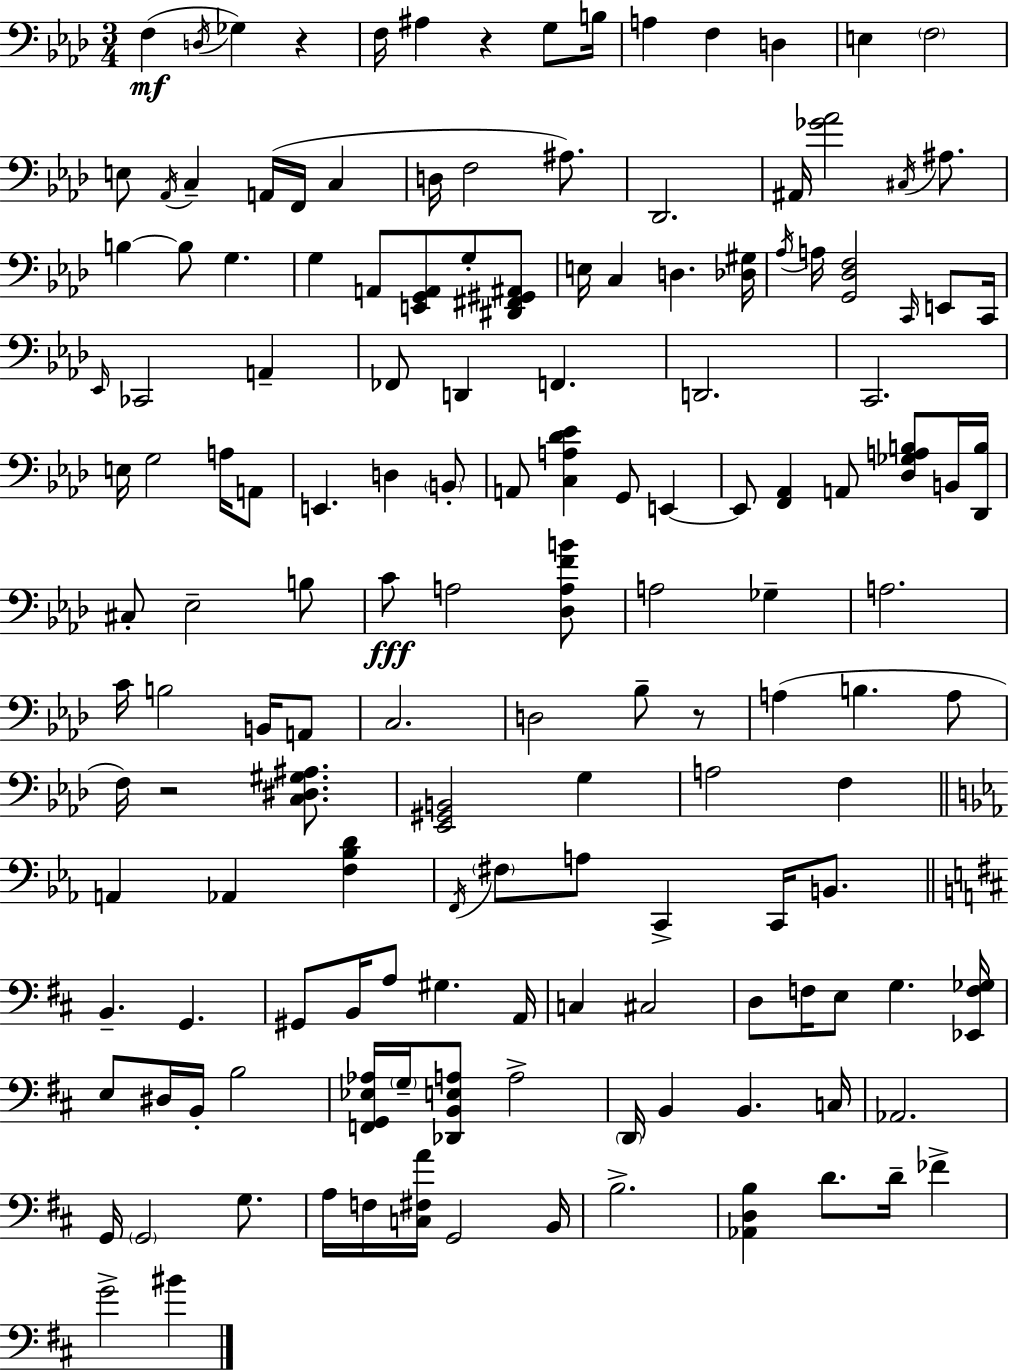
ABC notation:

X:1
T:
M:3/4
L:1/8
K:Ab clef=bass
(!mf!F,2 {/=D,/2} _G,2) z2 | F,/2 ^A,2 z2 G, =B,/2 | =A,2 F,2 =D,2 | =E,2 F,4 |
=E, {/A,,/2} !tenuto!C,2 (=A,,/2 F,,/2 C,2 | =D,/2 F,4 ^A,3/2) | D,,6 | ^A,,/2 [_G_A]4 {/^C,/2} ^A,3/2 |
=B,2- =B, G,3 | G,2 =A,, [=E,,G,,=A,,] .G, [^D,,^F,,^G,,^A,,] | =E,/2 C,2 =D,3 [_D,^G,]/2 | {/A,/2} =A,/2 [G,,D,F,]4 {C,,/2} =E,, C,,/2 |
{E,,/2} _C,,4 !tenuto!=A,,2 | _F,, =D,,2 =F,,3 | =D,,6 | C,,6 |
=E,/2 G,4 =A,/2 =A,, | =E,,3 =D,2 .=B,, | =A,, [C,=A,DE]2 G,, =E,,2- | =E,, [F,,A,,]2 =A,, [D,_G,=A,=B,] =B,,/2 [D,,=B,]/2 |
.^C, !tenuto!E,4 =B, | !fff!C =A,4 [D,=A,F=B] | =A,4 !tenuto!_G,2 | =A,6 |
C/2 =B,4 =B,,/2 =A,, | C,6 | =D,4 !tenuto!B, z | (=A,2 =B,3 =A, |
F,/2) z4 [C,^D,^G,^A,]3/2 | [E,,^G,,=B,,]4 =G,2 | =A,4 F,2 ||
K:Cm clef=bass
=A,,2 _A,,2 [F,B,D]2 | {/F,,/2} ^F, =A, !accent!C,,2 C,,/2 =B,,3/2 ||
K:D clef=bass
!tenuto!B,,3 G,,3 | ^G,, B,,/2 A, ^G,3 A,,/2 | =C,2 ^C,4 | D, =F,/2 E, G,3 [_E,,=F,_G,]/2 |
E, ^D,/2 .B,,/2 B,4 | [=F,,G,,_E,_A,]/2 !tenuto!G,/2 [_D,,B,,=E,=A,] !accent!=A,4 | D,,/2 B,,2 B,,3 =C,/2 | _A,,6 |
G,,/2 G,,4 G,3/2 | A,/2 =F,/2 [=C,^F,A]/2 G,,4 B,,/2 | !accent!B,6 | [_A,,D,B,]2 D3/2 !tenuto!D/2 !accent!_F2 |
!accent!G4 ^B2 |]